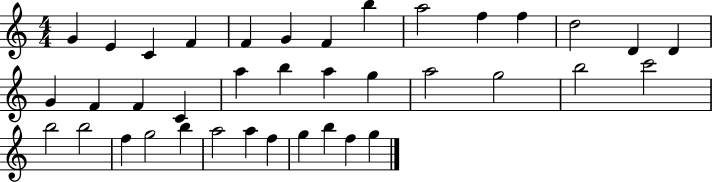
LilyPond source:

{
  \clef treble
  \numericTimeSignature
  \time 4/4
  \key c \major
  g'4 e'4 c'4 f'4 | f'4 g'4 f'4 b''4 | a''2 f''4 f''4 | d''2 d'4 d'4 | \break g'4 f'4 f'4 c'4 | a''4 b''4 a''4 g''4 | a''2 g''2 | b''2 c'''2 | \break b''2 b''2 | f''4 g''2 b''4 | a''2 a''4 f''4 | g''4 b''4 f''4 g''4 | \break \bar "|."
}